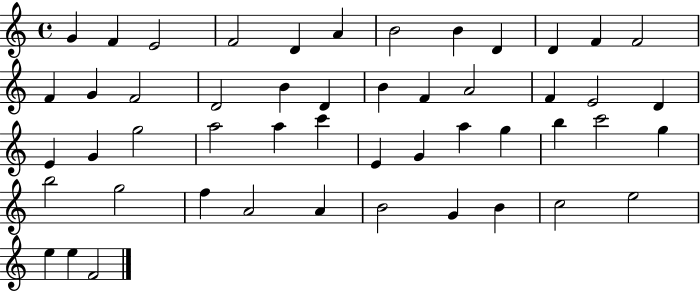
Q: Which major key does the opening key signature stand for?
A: C major